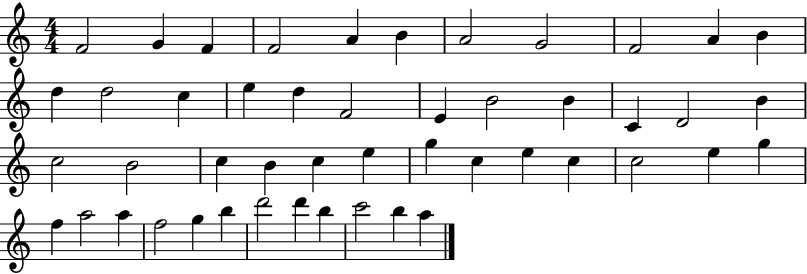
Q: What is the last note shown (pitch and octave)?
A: A5